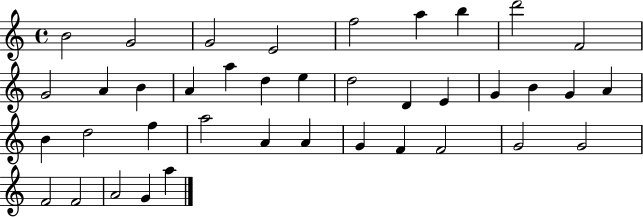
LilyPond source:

{
  \clef treble
  \time 4/4
  \defaultTimeSignature
  \key c \major
  b'2 g'2 | g'2 e'2 | f''2 a''4 b''4 | d'''2 f'2 | \break g'2 a'4 b'4 | a'4 a''4 d''4 e''4 | d''2 d'4 e'4 | g'4 b'4 g'4 a'4 | \break b'4 d''2 f''4 | a''2 a'4 a'4 | g'4 f'4 f'2 | g'2 g'2 | \break f'2 f'2 | a'2 g'4 a''4 | \bar "|."
}